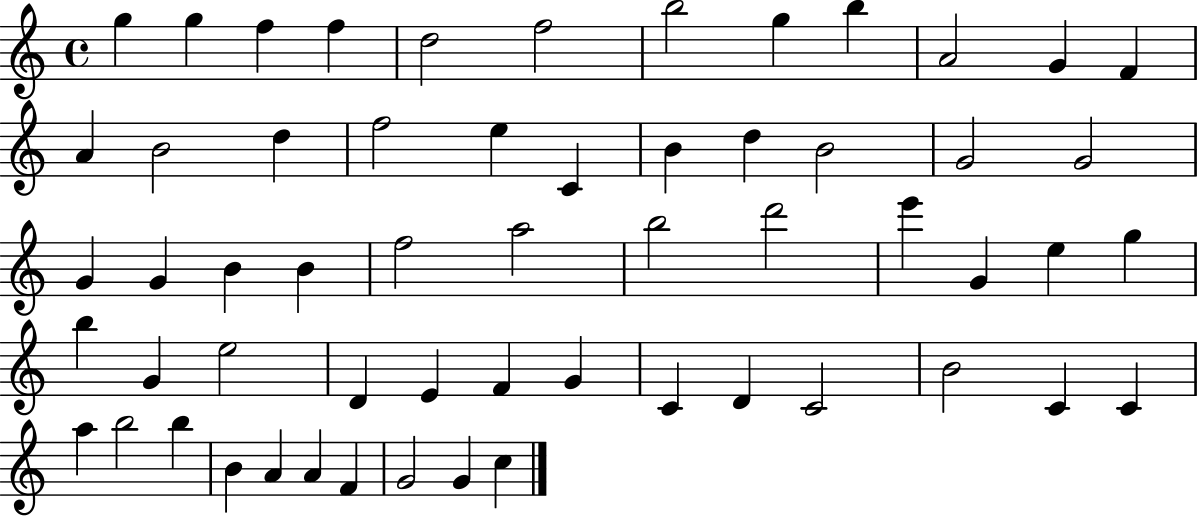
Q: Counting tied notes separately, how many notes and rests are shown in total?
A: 58